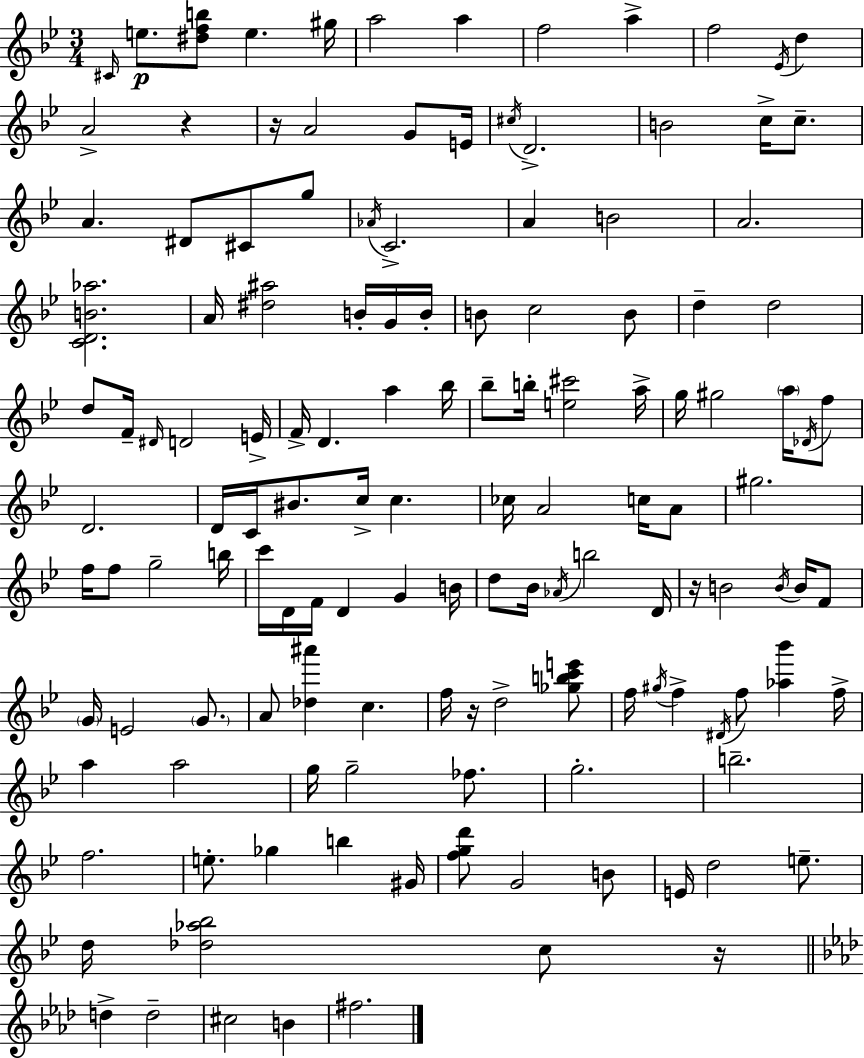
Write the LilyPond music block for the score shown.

{
  \clef treble
  \numericTimeSignature
  \time 3/4
  \key bes \major
  \grace { cis'16 }\p e''8. <dis'' f'' b''>8 e''4. gis''16 | a''2 a''4 | f''2 a''4-> | f''2 \acciaccatura { ees'16 } d''4 | \break a'2-> r4 | r16 a'2 g'8 e'16 | \acciaccatura { cis''16 } d'2.-> | b'2 c''16-> c''8.-- | \break a'4. dis'8 cis'8 g''8 | \acciaccatura { aes'16 } c'2.-> | a'4 b'2 | a'2. | \break <c' d' b' aes''>2. | a'16 <dis'' ais''>2 b'16-. g'16 b'16-. | b'8 c''2 b'8 | d''4-- d''2 | \break d''8 f'16-- \grace { dis'16 } d'2 e'16-> | f'16-> d'4. a''4 bes''16 | bes''8-- b''16-. <e'' cis'''>2 a''16-> | g''16 gis''2 \parenthesize a''16 \acciaccatura { des'16 } f''8 | \break d'2. | d'16 c'16 bis'8. c''16-> c''4. | ces''16 a'2 c''16 a'8 | gis''2. | \break f''16 f''8 g''2-- b''16 | c'''16 d'16 f'16 d'4 g'4 b'16 | d''8 bes'16 \acciaccatura { aes'16 } b''2 d'16 | r16 b'2 \acciaccatura { b'16 } b'16 f'8 | \break \parenthesize g'16 e'2 \parenthesize g'8. | a'8 <des'' ais'''>4 c''4. | f''16 r16 d''2-> <ges'' b'' c''' e'''>8 | f''16 \acciaccatura { gis''16 } f''4-> \acciaccatura { dis'16 } f''8 <aes'' bes'''>4 f''16-> | \break a''4 a''2 | g''16 g''2-- fes''8. | g''2.-. | b''2.-- | \break f''2. | e''8.-. ges''4 b''4 gis'16 | <f'' g'' d'''>8 g'2 b'8 | e'16 d''2 e''8.-- | \break d''16 <des'' aes'' bes''>2 c''8 r16 | \bar "||" \break \key aes \major d''4-> d''2-- | cis''2 b'4 | fis''2. | \bar "|."
}